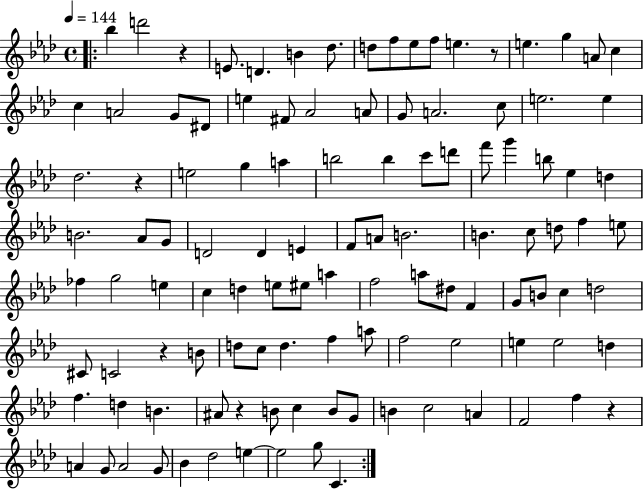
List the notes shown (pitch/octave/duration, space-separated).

Bb5/q D6/h R/q E4/e. D4/q. B4/q Db5/e. D5/e F5/e Eb5/e F5/e E5/q. R/e E5/q. G5/q A4/e C5/q C5/q A4/h G4/e D#4/e E5/q F#4/e Ab4/h A4/e G4/e A4/h. C5/e E5/h. E5/q Db5/h. R/q E5/h G5/q A5/q B5/h B5/q C6/e D6/e F6/e G6/q B5/e Eb5/q D5/q B4/h. Ab4/e G4/e D4/h D4/q E4/q F4/e A4/e B4/h. B4/q. C5/e D5/e F5/q E5/e Fb5/q G5/h E5/q C5/q D5/q E5/e E#5/e A5/q F5/h A5/e D#5/e F4/q G4/e B4/e C5/q D5/h C#4/e C4/h R/q B4/e D5/e C5/e D5/q. F5/q A5/e F5/h Eb5/h E5/q E5/h D5/q F5/q. D5/q B4/q. A#4/e R/q B4/e C5/q B4/e G4/e B4/q C5/h A4/q F4/h F5/q R/q A4/q G4/e A4/h G4/e Bb4/q Db5/h E5/q E5/h G5/e C4/q.